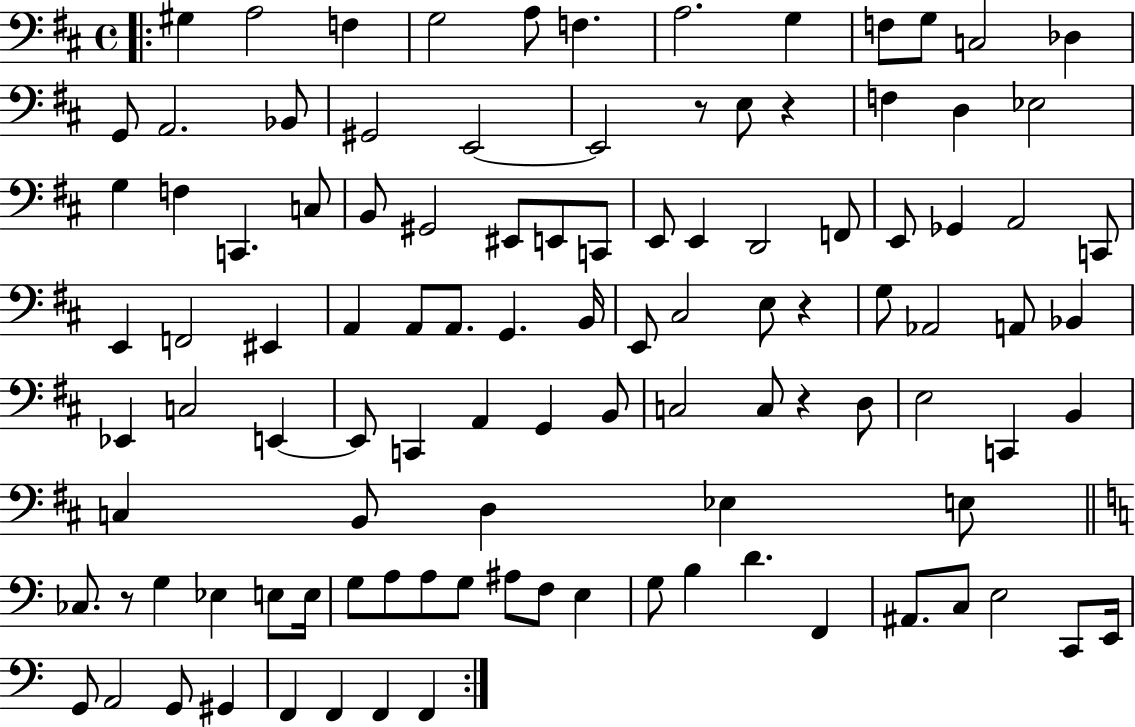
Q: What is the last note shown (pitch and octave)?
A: F2